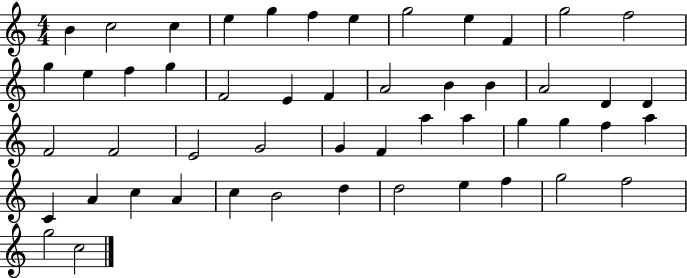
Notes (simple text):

B4/q C5/h C5/q E5/q G5/q F5/q E5/q G5/h E5/q F4/q G5/h F5/h G5/q E5/q F5/q G5/q F4/h E4/q F4/q A4/h B4/q B4/q A4/h D4/q D4/q F4/h F4/h E4/h G4/h G4/q F4/q A5/q A5/q G5/q G5/q F5/q A5/q C4/q A4/q C5/q A4/q C5/q B4/h D5/q D5/h E5/q F5/q G5/h F5/h G5/h C5/h